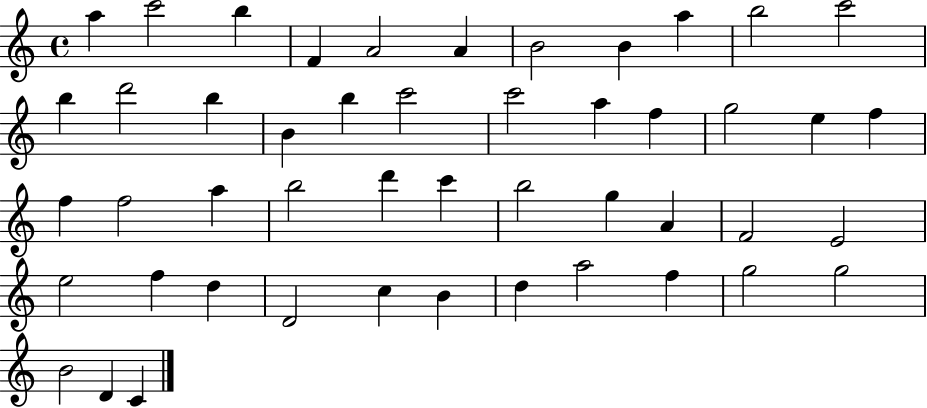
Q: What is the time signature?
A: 4/4